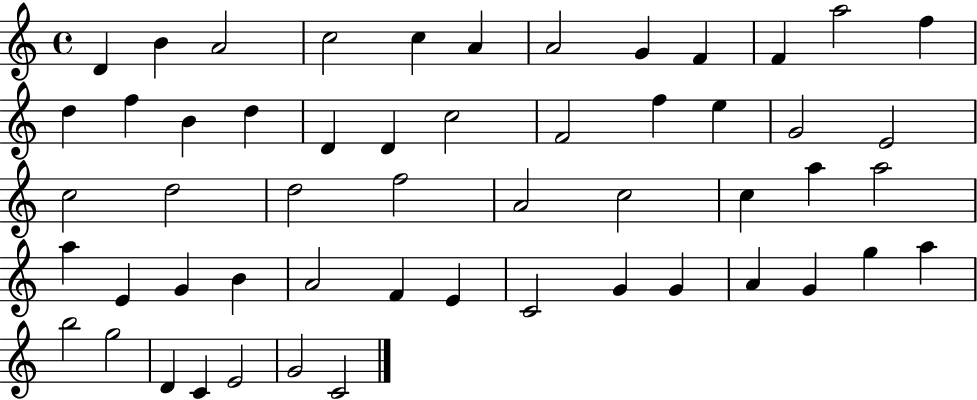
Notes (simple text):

D4/q B4/q A4/h C5/h C5/q A4/q A4/h G4/q F4/q F4/q A5/h F5/q D5/q F5/q B4/q D5/q D4/q D4/q C5/h F4/h F5/q E5/q G4/h E4/h C5/h D5/h D5/h F5/h A4/h C5/h C5/q A5/q A5/h A5/q E4/q G4/q B4/q A4/h F4/q E4/q C4/h G4/q G4/q A4/q G4/q G5/q A5/q B5/h G5/h D4/q C4/q E4/h G4/h C4/h